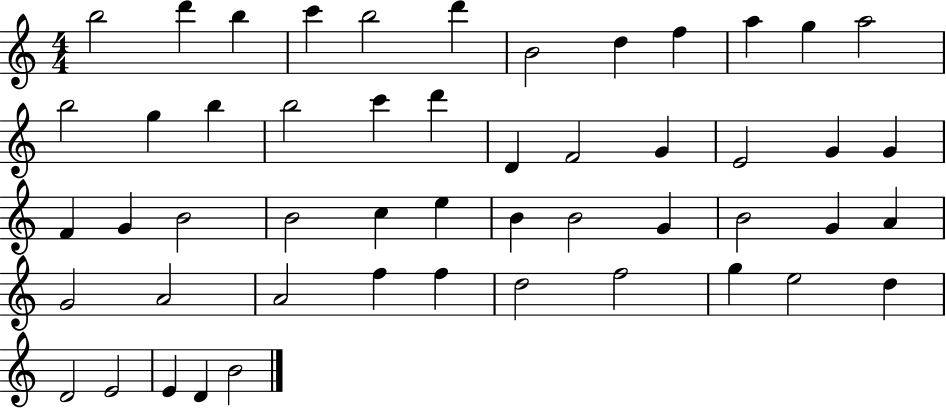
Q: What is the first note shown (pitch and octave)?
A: B5